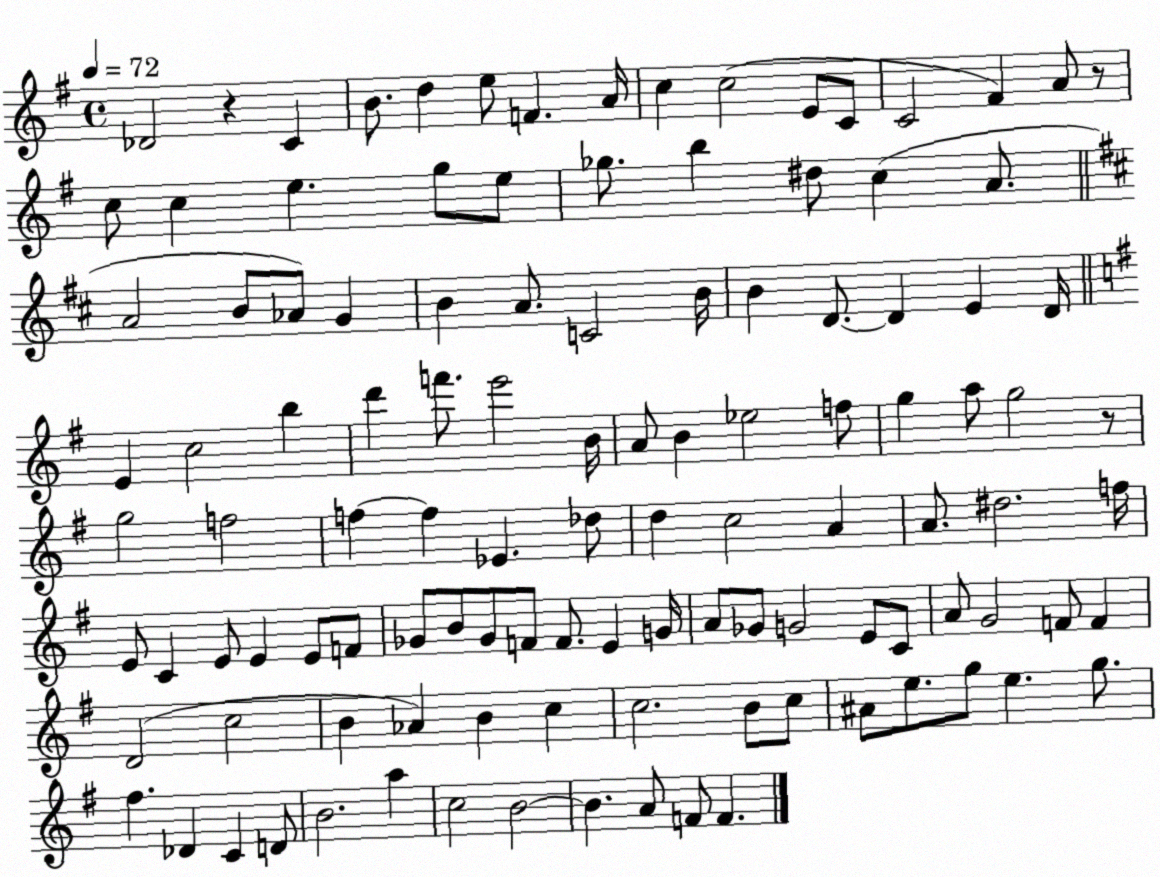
X:1
T:
M:C
L:1/8
Q:1/4=72
K:G
_D4 z2 C2 | B3/2 d2 e =F3 A/2 | c2 (c4 E C | C4 F2) A z |
c c2 e3 g e | _g3/2 b2 ^d (c2 A3/2 ||
K:D
A4 B _A) G2 | B2 A3/2 =C4 B/2 | B2 D3/2- D2 E2 D/2 ||
K:Em
E2 c4 b2 | d'2 =f'3/2 e'4 B/2 | A B2 _e4 =f | g2 a g4 z |
g4 =f4 | =f2- =f2 _E3 _d | d2 c4 A2 | A3/2 ^d6 =f/2 |
E C2 E E2 E =F | _G B _G =F =F3/2 E2 =G/2 | A _G =G4 E C | A G4 =F =F2 |
(D4 c4 | B2 _A2) B2 c2 | c6 B c | ^A e3/2 g e3 g3/2 |
f3 _D2 C2 =D | B6 a2 | c4 B4- | B3 A =F =F3 |]